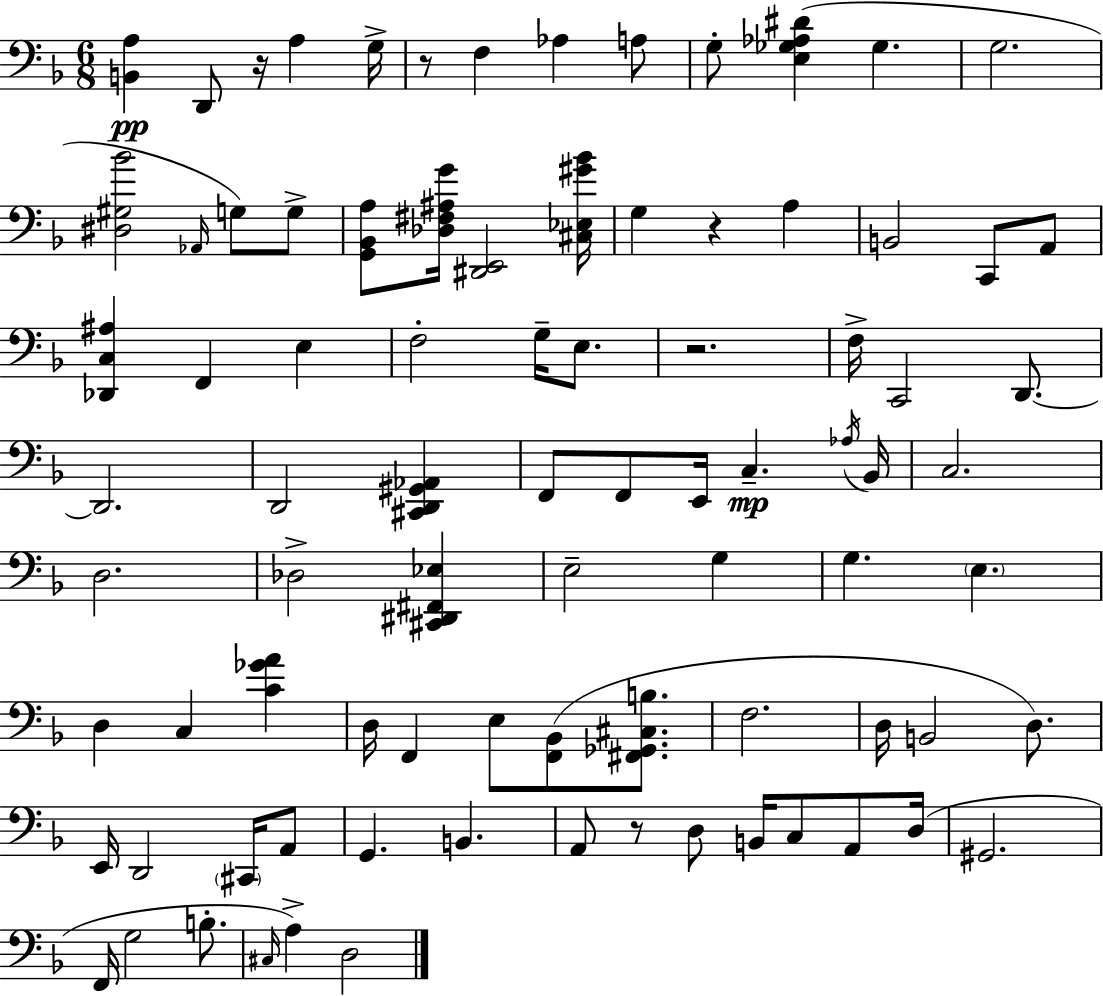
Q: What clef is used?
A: bass